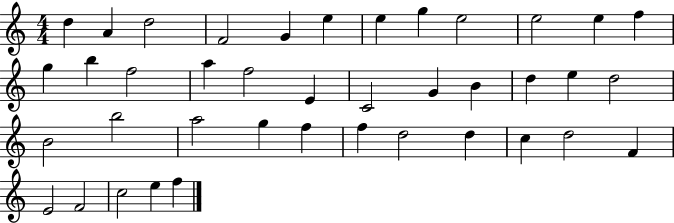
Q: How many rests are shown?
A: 0